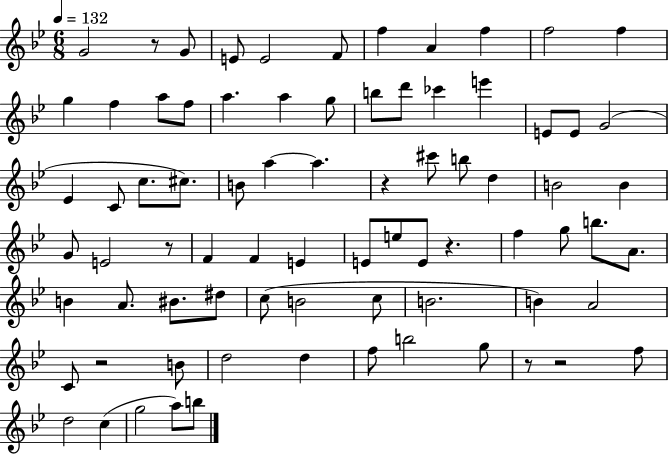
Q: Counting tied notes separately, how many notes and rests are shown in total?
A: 78